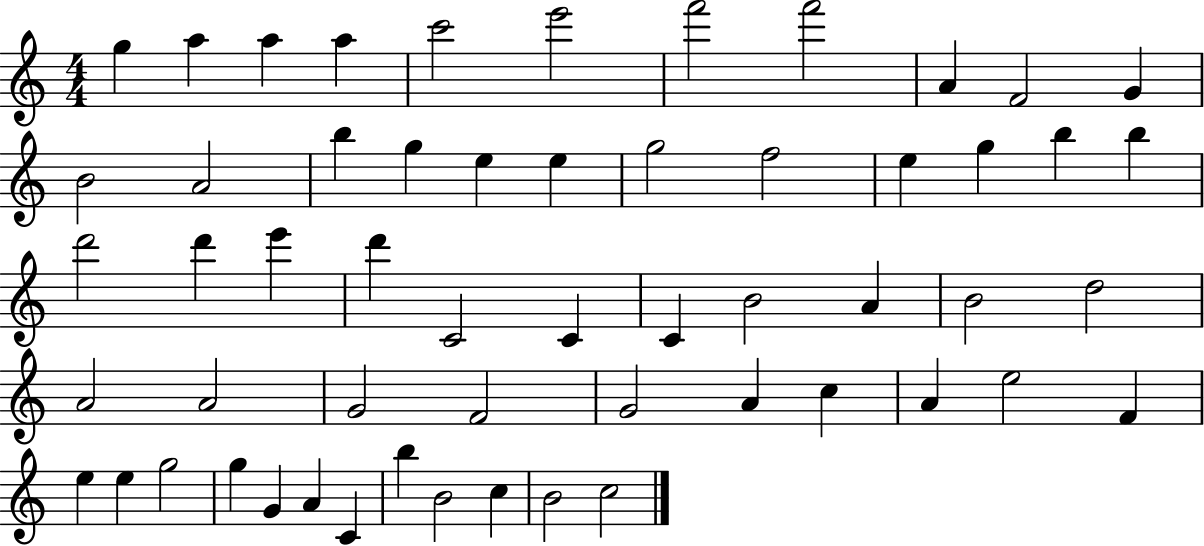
G5/q A5/q A5/q A5/q C6/h E6/h F6/h F6/h A4/q F4/h G4/q B4/h A4/h B5/q G5/q E5/q E5/q G5/h F5/h E5/q G5/q B5/q B5/q D6/h D6/q E6/q D6/q C4/h C4/q C4/q B4/h A4/q B4/h D5/h A4/h A4/h G4/h F4/h G4/h A4/q C5/q A4/q E5/h F4/q E5/q E5/q G5/h G5/q G4/q A4/q C4/q B5/q B4/h C5/q B4/h C5/h